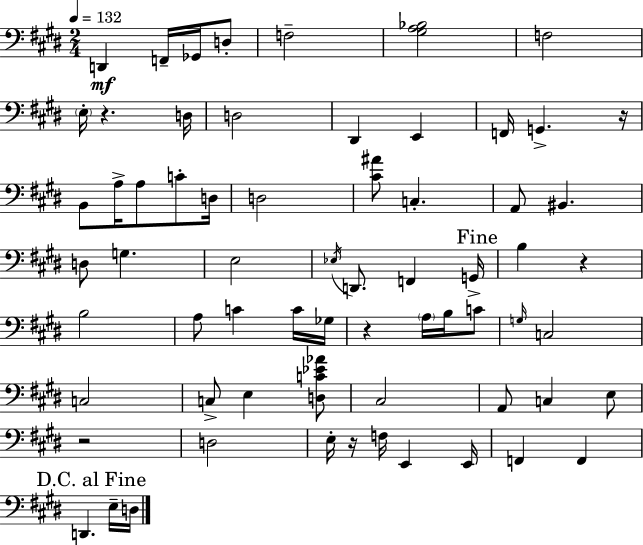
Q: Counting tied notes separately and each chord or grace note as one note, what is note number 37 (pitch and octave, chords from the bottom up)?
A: Gb3